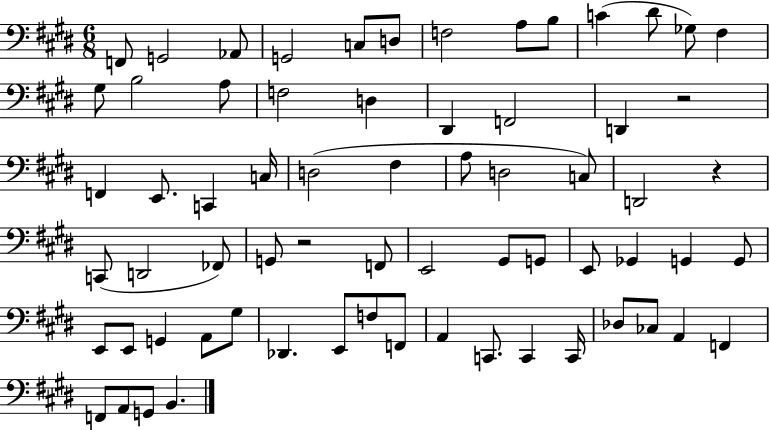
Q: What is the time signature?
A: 6/8